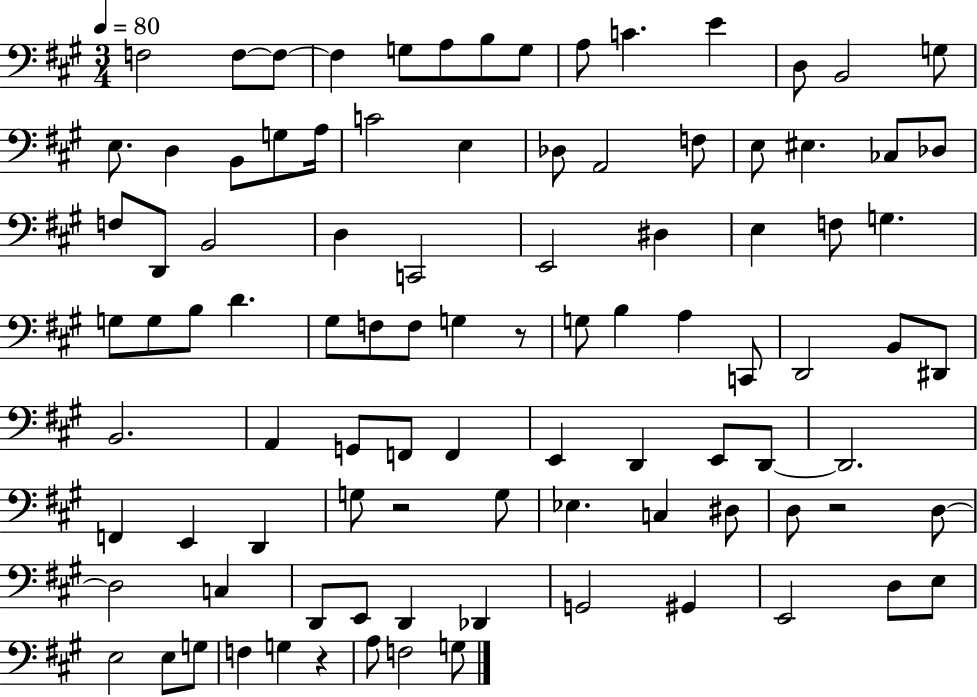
{
  \clef bass
  \numericTimeSignature
  \time 3/4
  \key a \major
  \tempo 4 = 80
  f2 f8~ f8~ | f4 g8 a8 b8 g8 | a8 c'4. e'4 | d8 b,2 g8 | \break e8. d4 b,8 g8 a16 | c'2 e4 | des8 a,2 f8 | e8 eis4. ces8 des8 | \break f8 d,8 b,2 | d4 c,2 | e,2 dis4 | e4 f8 g4. | \break g8 g8 b8 d'4. | gis8 f8 f8 g4 r8 | g8 b4 a4 c,8 | d,2 b,8 dis,8 | \break b,2. | a,4 g,8 f,8 f,4 | e,4 d,4 e,8 d,8~ | d,2. | \break f,4 e,4 d,4 | g8 r2 g8 | ees4. c4 dis8 | d8 r2 d8~ | \break d2 c4 | d,8 e,8 d,4 des,4 | g,2 gis,4 | e,2 d8 e8 | \break e2 e8 g8 | f4 g4 r4 | a8 f2 g8 | \bar "|."
}